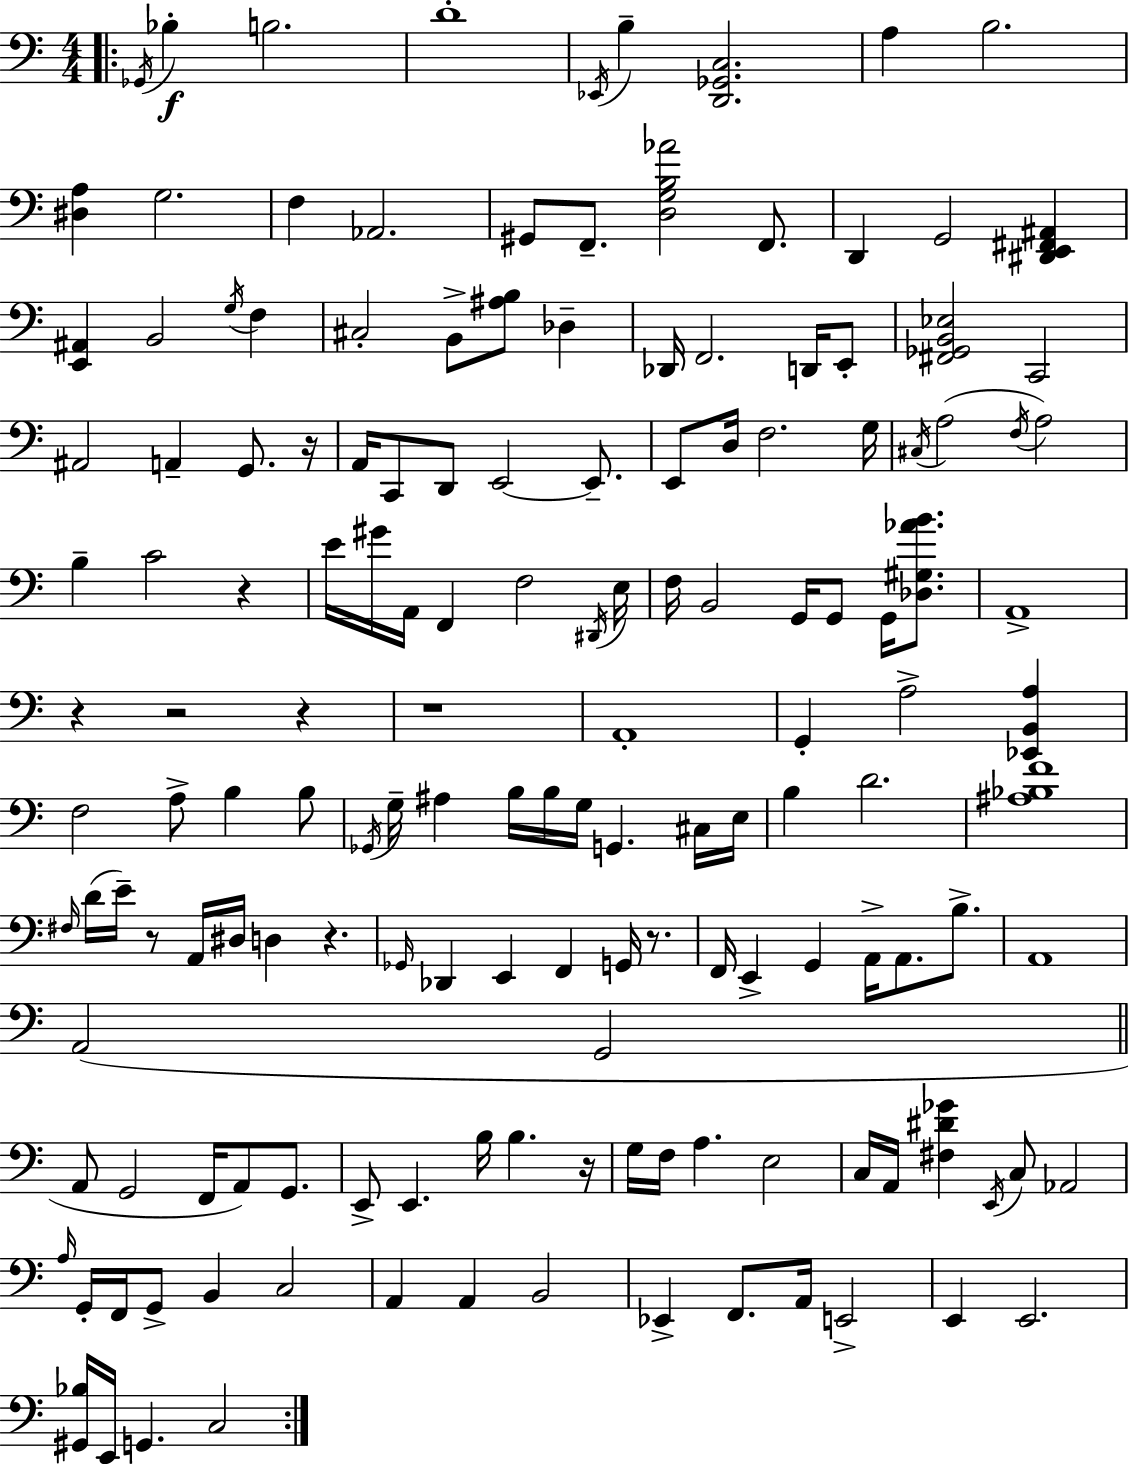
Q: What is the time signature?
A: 4/4